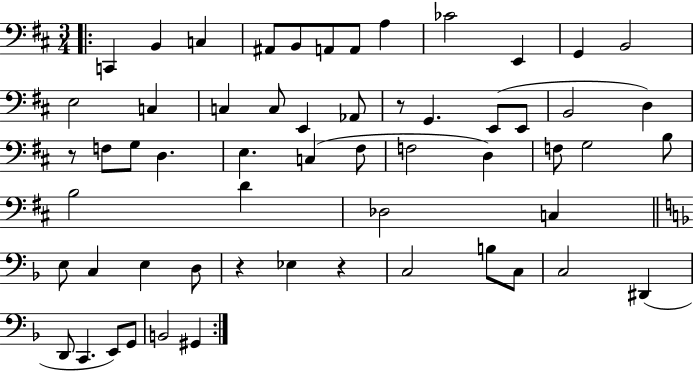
{
  \clef bass
  \numericTimeSignature
  \time 3/4
  \key d \major
  \repeat volta 2 { \bar ".|:" c,4 b,4 c4 | ais,8 b,8 a,8 a,8 a4 | ces'2 e,4 | g,4 b,2 | \break e2 c4 | c4 c8 e,4 aes,8 | r8 g,4. e,8( e,8 | b,2 d4) | \break r8 f8 g8 d4. | e4. c4( fis8 | f2 d4) | f8 g2 b8 | \break b2 d'4 | des2 c4 | \bar "||" \break \key f \major e8 c4 e4 d8 | r4 ees4 r4 | c2 b8 c8 | c2 dis,4( | \break d,8 c,4. e,8) g,8 | b,2 gis,4 | }
}